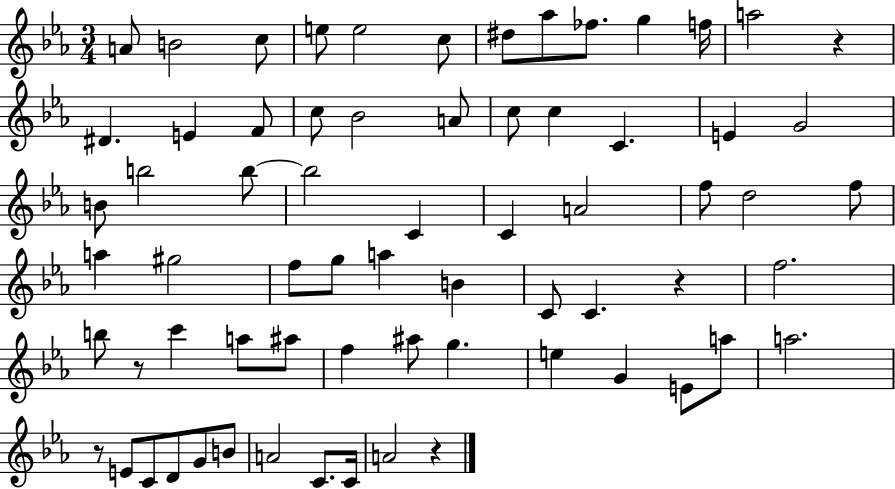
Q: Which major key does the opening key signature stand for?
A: Eb major